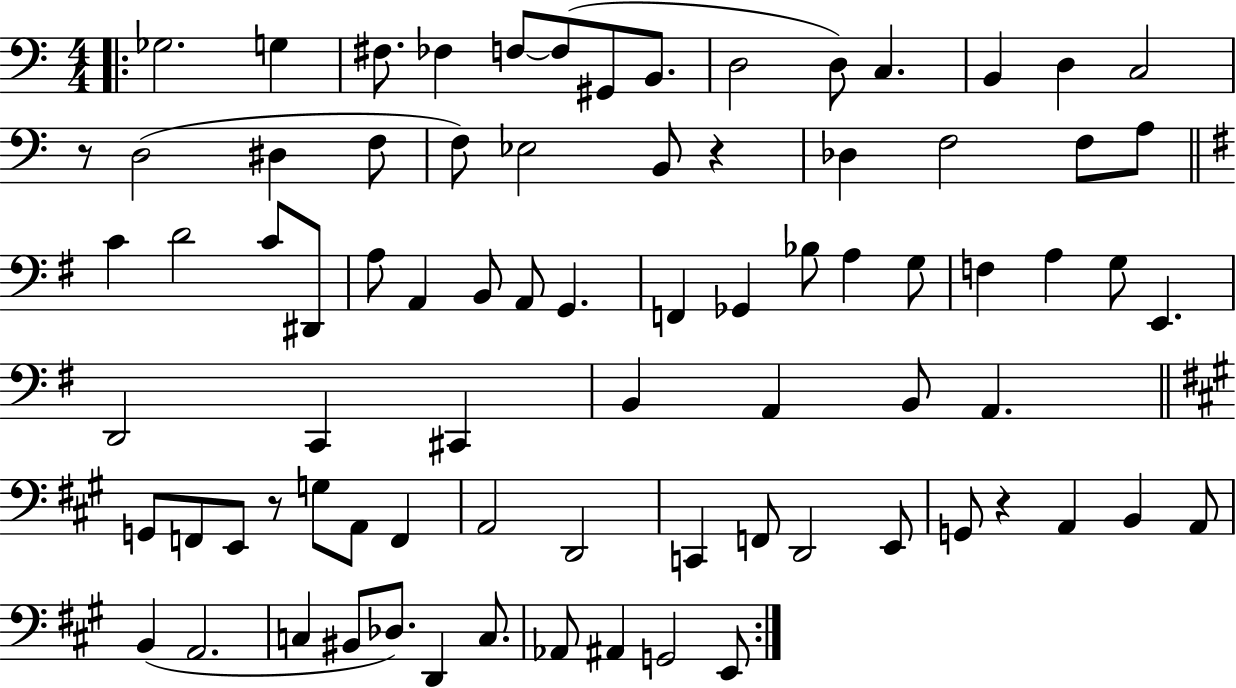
Gb3/h. G3/q F#3/e. Fb3/q F3/e F3/e G#2/e B2/e. D3/h D3/e C3/q. B2/q D3/q C3/h R/e D3/h D#3/q F3/e F3/e Eb3/h B2/e R/q Db3/q F3/h F3/e A3/e C4/q D4/h C4/e D#2/e A3/e A2/q B2/e A2/e G2/q. F2/q Gb2/q Bb3/e A3/q G3/e F3/q A3/q G3/e E2/q. D2/h C2/q C#2/q B2/q A2/q B2/e A2/q. G2/e F2/e E2/e R/e G3/e A2/e F2/q A2/h D2/h C2/q F2/e D2/h E2/e G2/e R/q A2/q B2/q A2/e B2/q A2/h. C3/q B#2/e Db3/e. D2/q C3/e. Ab2/e A#2/q G2/h E2/e